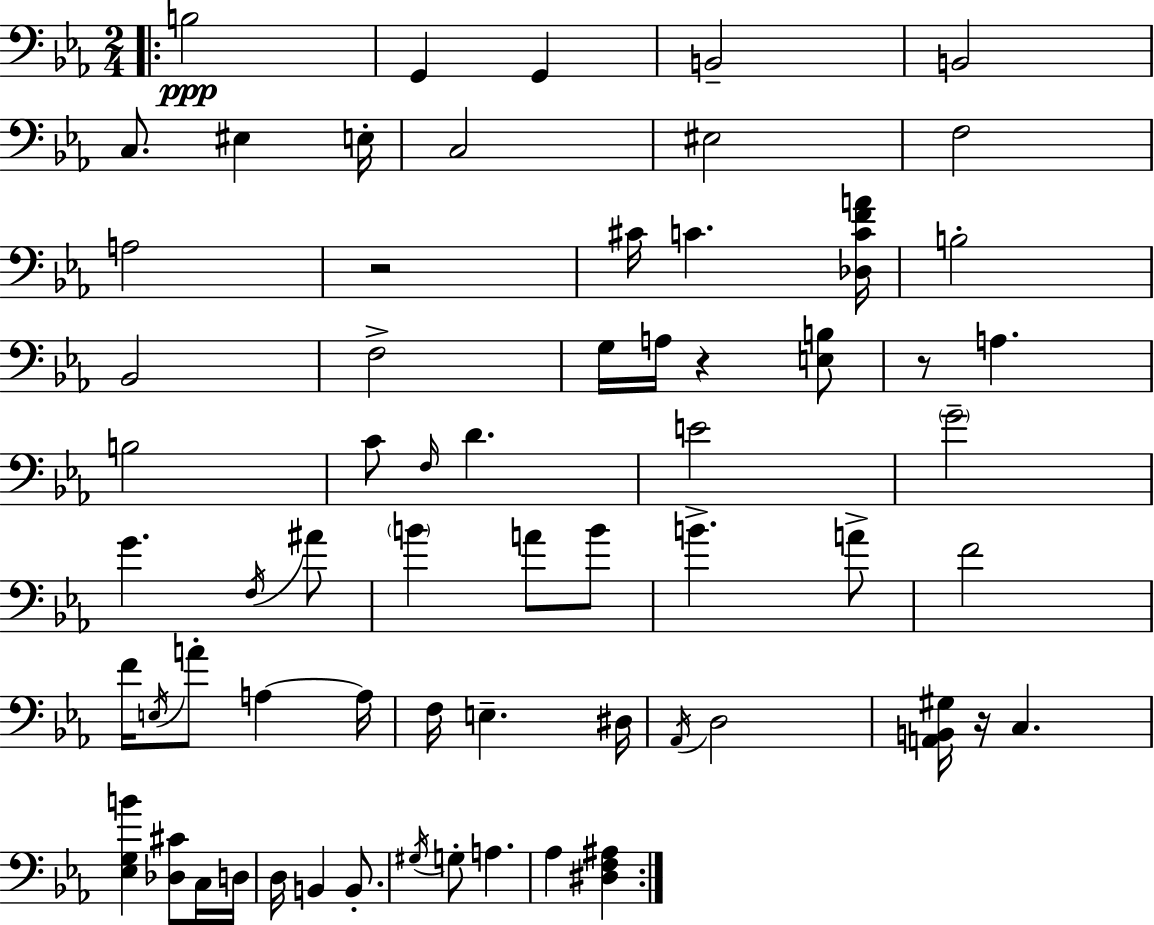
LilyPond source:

{
  \clef bass
  \numericTimeSignature
  \time 2/4
  \key c \minor
  \repeat volta 2 { \bar ".|:" b2\ppp | g,4 g,4 | b,2-- | b,2 | \break c8. eis4 e16-. | c2 | eis2 | f2 | \break a2 | r2 | cis'16 c'4. <des c' f' a'>16 | b2-. | \break bes,2 | f2-> | g16 a16 r4 <e b>8 | r8 a4. | \break b2 | c'8 \grace { f16 } d'4. | e'2 | \parenthesize g'2-- | \break g'4. \acciaccatura { f16 } ais'8 | \parenthesize b'4 a'8 b'8 | b'4.-> a'8-> | f'2 | \break f'16 \acciaccatura { e16 } a'8-. a4~ a16 | f16 e4.-- dis16 | \acciaccatura { aes,16 } d2 | <a, b, gis>16 r16 c4. | \break <ees g b'>4 <des cis'>8 c16 d16 | d16 b,4 b,8.-. | \acciaccatura { gis16 } g8-. a4. | aes4 <dis f ais>4 | \break }
}